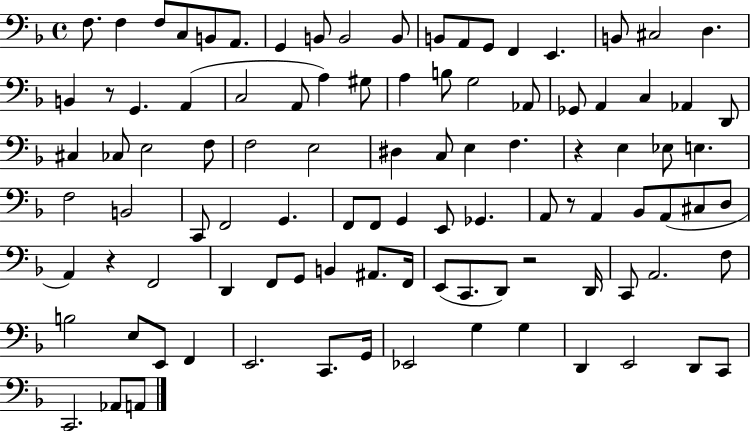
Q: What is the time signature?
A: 4/4